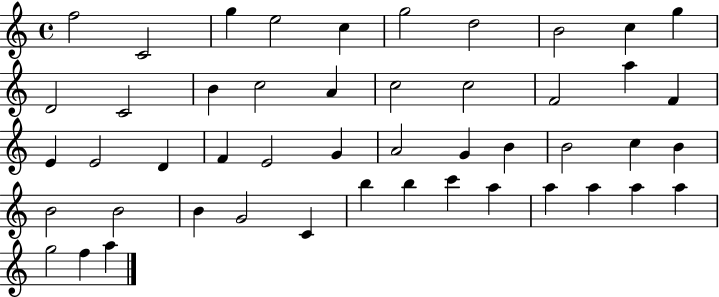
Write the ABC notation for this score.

X:1
T:
M:C
L:1/8
K:C
f4 C4 | g2 e4 c2 | g4 d4 | B4 c2 g2 |
D4 C4 | B2 c4 A2 | c4 c4 | F4 a2 F2 |
E2 E4 D2 | F2 E4 G2 | A4 G2 B2 | B4 c2 B2 |
B4 B4 | B2 G4 C2 | b2 b2 c'2 a2 | a2 a2 a2 a2 |
g4 f2 a2 |]